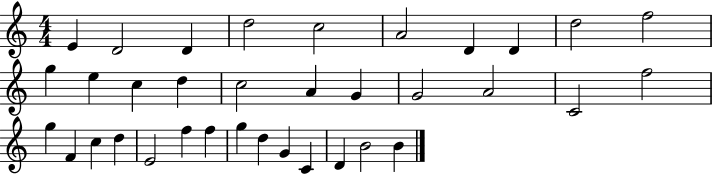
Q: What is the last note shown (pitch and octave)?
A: B4